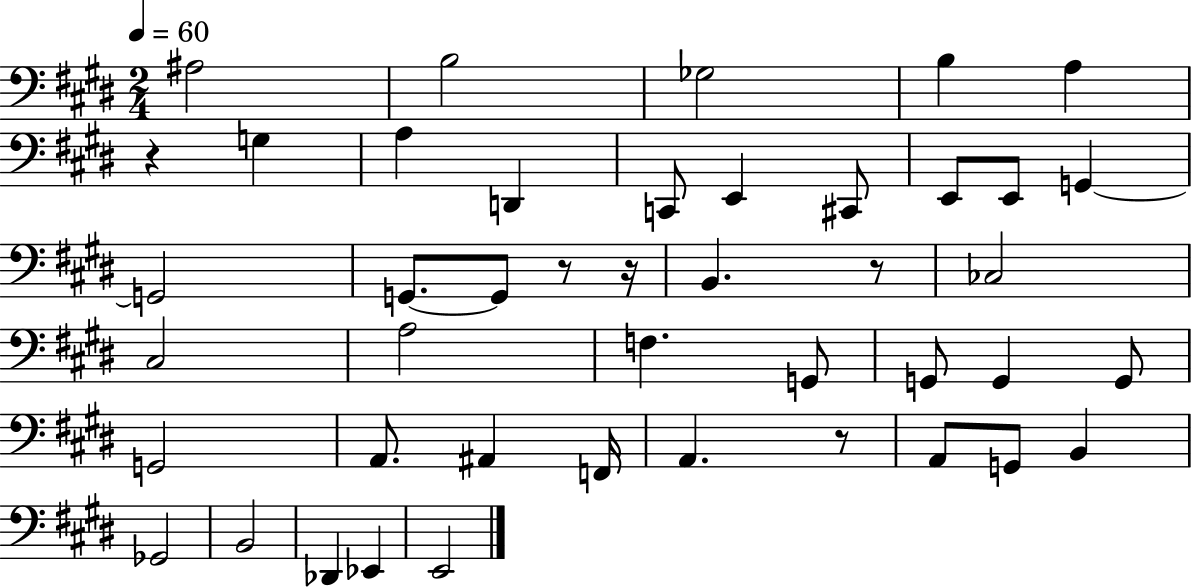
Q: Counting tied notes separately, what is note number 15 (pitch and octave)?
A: G2